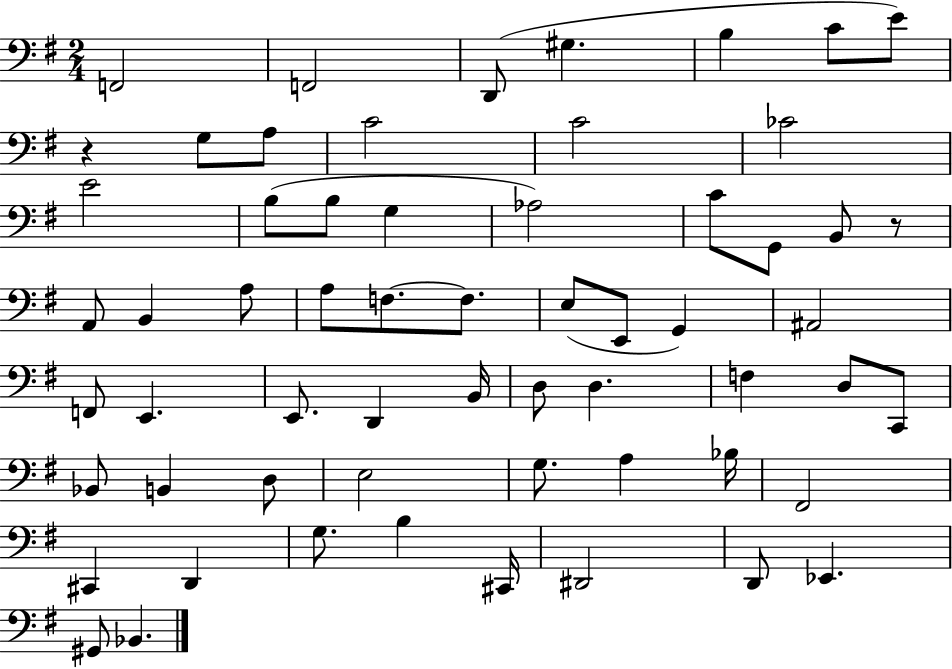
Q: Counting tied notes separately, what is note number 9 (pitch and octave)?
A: A3